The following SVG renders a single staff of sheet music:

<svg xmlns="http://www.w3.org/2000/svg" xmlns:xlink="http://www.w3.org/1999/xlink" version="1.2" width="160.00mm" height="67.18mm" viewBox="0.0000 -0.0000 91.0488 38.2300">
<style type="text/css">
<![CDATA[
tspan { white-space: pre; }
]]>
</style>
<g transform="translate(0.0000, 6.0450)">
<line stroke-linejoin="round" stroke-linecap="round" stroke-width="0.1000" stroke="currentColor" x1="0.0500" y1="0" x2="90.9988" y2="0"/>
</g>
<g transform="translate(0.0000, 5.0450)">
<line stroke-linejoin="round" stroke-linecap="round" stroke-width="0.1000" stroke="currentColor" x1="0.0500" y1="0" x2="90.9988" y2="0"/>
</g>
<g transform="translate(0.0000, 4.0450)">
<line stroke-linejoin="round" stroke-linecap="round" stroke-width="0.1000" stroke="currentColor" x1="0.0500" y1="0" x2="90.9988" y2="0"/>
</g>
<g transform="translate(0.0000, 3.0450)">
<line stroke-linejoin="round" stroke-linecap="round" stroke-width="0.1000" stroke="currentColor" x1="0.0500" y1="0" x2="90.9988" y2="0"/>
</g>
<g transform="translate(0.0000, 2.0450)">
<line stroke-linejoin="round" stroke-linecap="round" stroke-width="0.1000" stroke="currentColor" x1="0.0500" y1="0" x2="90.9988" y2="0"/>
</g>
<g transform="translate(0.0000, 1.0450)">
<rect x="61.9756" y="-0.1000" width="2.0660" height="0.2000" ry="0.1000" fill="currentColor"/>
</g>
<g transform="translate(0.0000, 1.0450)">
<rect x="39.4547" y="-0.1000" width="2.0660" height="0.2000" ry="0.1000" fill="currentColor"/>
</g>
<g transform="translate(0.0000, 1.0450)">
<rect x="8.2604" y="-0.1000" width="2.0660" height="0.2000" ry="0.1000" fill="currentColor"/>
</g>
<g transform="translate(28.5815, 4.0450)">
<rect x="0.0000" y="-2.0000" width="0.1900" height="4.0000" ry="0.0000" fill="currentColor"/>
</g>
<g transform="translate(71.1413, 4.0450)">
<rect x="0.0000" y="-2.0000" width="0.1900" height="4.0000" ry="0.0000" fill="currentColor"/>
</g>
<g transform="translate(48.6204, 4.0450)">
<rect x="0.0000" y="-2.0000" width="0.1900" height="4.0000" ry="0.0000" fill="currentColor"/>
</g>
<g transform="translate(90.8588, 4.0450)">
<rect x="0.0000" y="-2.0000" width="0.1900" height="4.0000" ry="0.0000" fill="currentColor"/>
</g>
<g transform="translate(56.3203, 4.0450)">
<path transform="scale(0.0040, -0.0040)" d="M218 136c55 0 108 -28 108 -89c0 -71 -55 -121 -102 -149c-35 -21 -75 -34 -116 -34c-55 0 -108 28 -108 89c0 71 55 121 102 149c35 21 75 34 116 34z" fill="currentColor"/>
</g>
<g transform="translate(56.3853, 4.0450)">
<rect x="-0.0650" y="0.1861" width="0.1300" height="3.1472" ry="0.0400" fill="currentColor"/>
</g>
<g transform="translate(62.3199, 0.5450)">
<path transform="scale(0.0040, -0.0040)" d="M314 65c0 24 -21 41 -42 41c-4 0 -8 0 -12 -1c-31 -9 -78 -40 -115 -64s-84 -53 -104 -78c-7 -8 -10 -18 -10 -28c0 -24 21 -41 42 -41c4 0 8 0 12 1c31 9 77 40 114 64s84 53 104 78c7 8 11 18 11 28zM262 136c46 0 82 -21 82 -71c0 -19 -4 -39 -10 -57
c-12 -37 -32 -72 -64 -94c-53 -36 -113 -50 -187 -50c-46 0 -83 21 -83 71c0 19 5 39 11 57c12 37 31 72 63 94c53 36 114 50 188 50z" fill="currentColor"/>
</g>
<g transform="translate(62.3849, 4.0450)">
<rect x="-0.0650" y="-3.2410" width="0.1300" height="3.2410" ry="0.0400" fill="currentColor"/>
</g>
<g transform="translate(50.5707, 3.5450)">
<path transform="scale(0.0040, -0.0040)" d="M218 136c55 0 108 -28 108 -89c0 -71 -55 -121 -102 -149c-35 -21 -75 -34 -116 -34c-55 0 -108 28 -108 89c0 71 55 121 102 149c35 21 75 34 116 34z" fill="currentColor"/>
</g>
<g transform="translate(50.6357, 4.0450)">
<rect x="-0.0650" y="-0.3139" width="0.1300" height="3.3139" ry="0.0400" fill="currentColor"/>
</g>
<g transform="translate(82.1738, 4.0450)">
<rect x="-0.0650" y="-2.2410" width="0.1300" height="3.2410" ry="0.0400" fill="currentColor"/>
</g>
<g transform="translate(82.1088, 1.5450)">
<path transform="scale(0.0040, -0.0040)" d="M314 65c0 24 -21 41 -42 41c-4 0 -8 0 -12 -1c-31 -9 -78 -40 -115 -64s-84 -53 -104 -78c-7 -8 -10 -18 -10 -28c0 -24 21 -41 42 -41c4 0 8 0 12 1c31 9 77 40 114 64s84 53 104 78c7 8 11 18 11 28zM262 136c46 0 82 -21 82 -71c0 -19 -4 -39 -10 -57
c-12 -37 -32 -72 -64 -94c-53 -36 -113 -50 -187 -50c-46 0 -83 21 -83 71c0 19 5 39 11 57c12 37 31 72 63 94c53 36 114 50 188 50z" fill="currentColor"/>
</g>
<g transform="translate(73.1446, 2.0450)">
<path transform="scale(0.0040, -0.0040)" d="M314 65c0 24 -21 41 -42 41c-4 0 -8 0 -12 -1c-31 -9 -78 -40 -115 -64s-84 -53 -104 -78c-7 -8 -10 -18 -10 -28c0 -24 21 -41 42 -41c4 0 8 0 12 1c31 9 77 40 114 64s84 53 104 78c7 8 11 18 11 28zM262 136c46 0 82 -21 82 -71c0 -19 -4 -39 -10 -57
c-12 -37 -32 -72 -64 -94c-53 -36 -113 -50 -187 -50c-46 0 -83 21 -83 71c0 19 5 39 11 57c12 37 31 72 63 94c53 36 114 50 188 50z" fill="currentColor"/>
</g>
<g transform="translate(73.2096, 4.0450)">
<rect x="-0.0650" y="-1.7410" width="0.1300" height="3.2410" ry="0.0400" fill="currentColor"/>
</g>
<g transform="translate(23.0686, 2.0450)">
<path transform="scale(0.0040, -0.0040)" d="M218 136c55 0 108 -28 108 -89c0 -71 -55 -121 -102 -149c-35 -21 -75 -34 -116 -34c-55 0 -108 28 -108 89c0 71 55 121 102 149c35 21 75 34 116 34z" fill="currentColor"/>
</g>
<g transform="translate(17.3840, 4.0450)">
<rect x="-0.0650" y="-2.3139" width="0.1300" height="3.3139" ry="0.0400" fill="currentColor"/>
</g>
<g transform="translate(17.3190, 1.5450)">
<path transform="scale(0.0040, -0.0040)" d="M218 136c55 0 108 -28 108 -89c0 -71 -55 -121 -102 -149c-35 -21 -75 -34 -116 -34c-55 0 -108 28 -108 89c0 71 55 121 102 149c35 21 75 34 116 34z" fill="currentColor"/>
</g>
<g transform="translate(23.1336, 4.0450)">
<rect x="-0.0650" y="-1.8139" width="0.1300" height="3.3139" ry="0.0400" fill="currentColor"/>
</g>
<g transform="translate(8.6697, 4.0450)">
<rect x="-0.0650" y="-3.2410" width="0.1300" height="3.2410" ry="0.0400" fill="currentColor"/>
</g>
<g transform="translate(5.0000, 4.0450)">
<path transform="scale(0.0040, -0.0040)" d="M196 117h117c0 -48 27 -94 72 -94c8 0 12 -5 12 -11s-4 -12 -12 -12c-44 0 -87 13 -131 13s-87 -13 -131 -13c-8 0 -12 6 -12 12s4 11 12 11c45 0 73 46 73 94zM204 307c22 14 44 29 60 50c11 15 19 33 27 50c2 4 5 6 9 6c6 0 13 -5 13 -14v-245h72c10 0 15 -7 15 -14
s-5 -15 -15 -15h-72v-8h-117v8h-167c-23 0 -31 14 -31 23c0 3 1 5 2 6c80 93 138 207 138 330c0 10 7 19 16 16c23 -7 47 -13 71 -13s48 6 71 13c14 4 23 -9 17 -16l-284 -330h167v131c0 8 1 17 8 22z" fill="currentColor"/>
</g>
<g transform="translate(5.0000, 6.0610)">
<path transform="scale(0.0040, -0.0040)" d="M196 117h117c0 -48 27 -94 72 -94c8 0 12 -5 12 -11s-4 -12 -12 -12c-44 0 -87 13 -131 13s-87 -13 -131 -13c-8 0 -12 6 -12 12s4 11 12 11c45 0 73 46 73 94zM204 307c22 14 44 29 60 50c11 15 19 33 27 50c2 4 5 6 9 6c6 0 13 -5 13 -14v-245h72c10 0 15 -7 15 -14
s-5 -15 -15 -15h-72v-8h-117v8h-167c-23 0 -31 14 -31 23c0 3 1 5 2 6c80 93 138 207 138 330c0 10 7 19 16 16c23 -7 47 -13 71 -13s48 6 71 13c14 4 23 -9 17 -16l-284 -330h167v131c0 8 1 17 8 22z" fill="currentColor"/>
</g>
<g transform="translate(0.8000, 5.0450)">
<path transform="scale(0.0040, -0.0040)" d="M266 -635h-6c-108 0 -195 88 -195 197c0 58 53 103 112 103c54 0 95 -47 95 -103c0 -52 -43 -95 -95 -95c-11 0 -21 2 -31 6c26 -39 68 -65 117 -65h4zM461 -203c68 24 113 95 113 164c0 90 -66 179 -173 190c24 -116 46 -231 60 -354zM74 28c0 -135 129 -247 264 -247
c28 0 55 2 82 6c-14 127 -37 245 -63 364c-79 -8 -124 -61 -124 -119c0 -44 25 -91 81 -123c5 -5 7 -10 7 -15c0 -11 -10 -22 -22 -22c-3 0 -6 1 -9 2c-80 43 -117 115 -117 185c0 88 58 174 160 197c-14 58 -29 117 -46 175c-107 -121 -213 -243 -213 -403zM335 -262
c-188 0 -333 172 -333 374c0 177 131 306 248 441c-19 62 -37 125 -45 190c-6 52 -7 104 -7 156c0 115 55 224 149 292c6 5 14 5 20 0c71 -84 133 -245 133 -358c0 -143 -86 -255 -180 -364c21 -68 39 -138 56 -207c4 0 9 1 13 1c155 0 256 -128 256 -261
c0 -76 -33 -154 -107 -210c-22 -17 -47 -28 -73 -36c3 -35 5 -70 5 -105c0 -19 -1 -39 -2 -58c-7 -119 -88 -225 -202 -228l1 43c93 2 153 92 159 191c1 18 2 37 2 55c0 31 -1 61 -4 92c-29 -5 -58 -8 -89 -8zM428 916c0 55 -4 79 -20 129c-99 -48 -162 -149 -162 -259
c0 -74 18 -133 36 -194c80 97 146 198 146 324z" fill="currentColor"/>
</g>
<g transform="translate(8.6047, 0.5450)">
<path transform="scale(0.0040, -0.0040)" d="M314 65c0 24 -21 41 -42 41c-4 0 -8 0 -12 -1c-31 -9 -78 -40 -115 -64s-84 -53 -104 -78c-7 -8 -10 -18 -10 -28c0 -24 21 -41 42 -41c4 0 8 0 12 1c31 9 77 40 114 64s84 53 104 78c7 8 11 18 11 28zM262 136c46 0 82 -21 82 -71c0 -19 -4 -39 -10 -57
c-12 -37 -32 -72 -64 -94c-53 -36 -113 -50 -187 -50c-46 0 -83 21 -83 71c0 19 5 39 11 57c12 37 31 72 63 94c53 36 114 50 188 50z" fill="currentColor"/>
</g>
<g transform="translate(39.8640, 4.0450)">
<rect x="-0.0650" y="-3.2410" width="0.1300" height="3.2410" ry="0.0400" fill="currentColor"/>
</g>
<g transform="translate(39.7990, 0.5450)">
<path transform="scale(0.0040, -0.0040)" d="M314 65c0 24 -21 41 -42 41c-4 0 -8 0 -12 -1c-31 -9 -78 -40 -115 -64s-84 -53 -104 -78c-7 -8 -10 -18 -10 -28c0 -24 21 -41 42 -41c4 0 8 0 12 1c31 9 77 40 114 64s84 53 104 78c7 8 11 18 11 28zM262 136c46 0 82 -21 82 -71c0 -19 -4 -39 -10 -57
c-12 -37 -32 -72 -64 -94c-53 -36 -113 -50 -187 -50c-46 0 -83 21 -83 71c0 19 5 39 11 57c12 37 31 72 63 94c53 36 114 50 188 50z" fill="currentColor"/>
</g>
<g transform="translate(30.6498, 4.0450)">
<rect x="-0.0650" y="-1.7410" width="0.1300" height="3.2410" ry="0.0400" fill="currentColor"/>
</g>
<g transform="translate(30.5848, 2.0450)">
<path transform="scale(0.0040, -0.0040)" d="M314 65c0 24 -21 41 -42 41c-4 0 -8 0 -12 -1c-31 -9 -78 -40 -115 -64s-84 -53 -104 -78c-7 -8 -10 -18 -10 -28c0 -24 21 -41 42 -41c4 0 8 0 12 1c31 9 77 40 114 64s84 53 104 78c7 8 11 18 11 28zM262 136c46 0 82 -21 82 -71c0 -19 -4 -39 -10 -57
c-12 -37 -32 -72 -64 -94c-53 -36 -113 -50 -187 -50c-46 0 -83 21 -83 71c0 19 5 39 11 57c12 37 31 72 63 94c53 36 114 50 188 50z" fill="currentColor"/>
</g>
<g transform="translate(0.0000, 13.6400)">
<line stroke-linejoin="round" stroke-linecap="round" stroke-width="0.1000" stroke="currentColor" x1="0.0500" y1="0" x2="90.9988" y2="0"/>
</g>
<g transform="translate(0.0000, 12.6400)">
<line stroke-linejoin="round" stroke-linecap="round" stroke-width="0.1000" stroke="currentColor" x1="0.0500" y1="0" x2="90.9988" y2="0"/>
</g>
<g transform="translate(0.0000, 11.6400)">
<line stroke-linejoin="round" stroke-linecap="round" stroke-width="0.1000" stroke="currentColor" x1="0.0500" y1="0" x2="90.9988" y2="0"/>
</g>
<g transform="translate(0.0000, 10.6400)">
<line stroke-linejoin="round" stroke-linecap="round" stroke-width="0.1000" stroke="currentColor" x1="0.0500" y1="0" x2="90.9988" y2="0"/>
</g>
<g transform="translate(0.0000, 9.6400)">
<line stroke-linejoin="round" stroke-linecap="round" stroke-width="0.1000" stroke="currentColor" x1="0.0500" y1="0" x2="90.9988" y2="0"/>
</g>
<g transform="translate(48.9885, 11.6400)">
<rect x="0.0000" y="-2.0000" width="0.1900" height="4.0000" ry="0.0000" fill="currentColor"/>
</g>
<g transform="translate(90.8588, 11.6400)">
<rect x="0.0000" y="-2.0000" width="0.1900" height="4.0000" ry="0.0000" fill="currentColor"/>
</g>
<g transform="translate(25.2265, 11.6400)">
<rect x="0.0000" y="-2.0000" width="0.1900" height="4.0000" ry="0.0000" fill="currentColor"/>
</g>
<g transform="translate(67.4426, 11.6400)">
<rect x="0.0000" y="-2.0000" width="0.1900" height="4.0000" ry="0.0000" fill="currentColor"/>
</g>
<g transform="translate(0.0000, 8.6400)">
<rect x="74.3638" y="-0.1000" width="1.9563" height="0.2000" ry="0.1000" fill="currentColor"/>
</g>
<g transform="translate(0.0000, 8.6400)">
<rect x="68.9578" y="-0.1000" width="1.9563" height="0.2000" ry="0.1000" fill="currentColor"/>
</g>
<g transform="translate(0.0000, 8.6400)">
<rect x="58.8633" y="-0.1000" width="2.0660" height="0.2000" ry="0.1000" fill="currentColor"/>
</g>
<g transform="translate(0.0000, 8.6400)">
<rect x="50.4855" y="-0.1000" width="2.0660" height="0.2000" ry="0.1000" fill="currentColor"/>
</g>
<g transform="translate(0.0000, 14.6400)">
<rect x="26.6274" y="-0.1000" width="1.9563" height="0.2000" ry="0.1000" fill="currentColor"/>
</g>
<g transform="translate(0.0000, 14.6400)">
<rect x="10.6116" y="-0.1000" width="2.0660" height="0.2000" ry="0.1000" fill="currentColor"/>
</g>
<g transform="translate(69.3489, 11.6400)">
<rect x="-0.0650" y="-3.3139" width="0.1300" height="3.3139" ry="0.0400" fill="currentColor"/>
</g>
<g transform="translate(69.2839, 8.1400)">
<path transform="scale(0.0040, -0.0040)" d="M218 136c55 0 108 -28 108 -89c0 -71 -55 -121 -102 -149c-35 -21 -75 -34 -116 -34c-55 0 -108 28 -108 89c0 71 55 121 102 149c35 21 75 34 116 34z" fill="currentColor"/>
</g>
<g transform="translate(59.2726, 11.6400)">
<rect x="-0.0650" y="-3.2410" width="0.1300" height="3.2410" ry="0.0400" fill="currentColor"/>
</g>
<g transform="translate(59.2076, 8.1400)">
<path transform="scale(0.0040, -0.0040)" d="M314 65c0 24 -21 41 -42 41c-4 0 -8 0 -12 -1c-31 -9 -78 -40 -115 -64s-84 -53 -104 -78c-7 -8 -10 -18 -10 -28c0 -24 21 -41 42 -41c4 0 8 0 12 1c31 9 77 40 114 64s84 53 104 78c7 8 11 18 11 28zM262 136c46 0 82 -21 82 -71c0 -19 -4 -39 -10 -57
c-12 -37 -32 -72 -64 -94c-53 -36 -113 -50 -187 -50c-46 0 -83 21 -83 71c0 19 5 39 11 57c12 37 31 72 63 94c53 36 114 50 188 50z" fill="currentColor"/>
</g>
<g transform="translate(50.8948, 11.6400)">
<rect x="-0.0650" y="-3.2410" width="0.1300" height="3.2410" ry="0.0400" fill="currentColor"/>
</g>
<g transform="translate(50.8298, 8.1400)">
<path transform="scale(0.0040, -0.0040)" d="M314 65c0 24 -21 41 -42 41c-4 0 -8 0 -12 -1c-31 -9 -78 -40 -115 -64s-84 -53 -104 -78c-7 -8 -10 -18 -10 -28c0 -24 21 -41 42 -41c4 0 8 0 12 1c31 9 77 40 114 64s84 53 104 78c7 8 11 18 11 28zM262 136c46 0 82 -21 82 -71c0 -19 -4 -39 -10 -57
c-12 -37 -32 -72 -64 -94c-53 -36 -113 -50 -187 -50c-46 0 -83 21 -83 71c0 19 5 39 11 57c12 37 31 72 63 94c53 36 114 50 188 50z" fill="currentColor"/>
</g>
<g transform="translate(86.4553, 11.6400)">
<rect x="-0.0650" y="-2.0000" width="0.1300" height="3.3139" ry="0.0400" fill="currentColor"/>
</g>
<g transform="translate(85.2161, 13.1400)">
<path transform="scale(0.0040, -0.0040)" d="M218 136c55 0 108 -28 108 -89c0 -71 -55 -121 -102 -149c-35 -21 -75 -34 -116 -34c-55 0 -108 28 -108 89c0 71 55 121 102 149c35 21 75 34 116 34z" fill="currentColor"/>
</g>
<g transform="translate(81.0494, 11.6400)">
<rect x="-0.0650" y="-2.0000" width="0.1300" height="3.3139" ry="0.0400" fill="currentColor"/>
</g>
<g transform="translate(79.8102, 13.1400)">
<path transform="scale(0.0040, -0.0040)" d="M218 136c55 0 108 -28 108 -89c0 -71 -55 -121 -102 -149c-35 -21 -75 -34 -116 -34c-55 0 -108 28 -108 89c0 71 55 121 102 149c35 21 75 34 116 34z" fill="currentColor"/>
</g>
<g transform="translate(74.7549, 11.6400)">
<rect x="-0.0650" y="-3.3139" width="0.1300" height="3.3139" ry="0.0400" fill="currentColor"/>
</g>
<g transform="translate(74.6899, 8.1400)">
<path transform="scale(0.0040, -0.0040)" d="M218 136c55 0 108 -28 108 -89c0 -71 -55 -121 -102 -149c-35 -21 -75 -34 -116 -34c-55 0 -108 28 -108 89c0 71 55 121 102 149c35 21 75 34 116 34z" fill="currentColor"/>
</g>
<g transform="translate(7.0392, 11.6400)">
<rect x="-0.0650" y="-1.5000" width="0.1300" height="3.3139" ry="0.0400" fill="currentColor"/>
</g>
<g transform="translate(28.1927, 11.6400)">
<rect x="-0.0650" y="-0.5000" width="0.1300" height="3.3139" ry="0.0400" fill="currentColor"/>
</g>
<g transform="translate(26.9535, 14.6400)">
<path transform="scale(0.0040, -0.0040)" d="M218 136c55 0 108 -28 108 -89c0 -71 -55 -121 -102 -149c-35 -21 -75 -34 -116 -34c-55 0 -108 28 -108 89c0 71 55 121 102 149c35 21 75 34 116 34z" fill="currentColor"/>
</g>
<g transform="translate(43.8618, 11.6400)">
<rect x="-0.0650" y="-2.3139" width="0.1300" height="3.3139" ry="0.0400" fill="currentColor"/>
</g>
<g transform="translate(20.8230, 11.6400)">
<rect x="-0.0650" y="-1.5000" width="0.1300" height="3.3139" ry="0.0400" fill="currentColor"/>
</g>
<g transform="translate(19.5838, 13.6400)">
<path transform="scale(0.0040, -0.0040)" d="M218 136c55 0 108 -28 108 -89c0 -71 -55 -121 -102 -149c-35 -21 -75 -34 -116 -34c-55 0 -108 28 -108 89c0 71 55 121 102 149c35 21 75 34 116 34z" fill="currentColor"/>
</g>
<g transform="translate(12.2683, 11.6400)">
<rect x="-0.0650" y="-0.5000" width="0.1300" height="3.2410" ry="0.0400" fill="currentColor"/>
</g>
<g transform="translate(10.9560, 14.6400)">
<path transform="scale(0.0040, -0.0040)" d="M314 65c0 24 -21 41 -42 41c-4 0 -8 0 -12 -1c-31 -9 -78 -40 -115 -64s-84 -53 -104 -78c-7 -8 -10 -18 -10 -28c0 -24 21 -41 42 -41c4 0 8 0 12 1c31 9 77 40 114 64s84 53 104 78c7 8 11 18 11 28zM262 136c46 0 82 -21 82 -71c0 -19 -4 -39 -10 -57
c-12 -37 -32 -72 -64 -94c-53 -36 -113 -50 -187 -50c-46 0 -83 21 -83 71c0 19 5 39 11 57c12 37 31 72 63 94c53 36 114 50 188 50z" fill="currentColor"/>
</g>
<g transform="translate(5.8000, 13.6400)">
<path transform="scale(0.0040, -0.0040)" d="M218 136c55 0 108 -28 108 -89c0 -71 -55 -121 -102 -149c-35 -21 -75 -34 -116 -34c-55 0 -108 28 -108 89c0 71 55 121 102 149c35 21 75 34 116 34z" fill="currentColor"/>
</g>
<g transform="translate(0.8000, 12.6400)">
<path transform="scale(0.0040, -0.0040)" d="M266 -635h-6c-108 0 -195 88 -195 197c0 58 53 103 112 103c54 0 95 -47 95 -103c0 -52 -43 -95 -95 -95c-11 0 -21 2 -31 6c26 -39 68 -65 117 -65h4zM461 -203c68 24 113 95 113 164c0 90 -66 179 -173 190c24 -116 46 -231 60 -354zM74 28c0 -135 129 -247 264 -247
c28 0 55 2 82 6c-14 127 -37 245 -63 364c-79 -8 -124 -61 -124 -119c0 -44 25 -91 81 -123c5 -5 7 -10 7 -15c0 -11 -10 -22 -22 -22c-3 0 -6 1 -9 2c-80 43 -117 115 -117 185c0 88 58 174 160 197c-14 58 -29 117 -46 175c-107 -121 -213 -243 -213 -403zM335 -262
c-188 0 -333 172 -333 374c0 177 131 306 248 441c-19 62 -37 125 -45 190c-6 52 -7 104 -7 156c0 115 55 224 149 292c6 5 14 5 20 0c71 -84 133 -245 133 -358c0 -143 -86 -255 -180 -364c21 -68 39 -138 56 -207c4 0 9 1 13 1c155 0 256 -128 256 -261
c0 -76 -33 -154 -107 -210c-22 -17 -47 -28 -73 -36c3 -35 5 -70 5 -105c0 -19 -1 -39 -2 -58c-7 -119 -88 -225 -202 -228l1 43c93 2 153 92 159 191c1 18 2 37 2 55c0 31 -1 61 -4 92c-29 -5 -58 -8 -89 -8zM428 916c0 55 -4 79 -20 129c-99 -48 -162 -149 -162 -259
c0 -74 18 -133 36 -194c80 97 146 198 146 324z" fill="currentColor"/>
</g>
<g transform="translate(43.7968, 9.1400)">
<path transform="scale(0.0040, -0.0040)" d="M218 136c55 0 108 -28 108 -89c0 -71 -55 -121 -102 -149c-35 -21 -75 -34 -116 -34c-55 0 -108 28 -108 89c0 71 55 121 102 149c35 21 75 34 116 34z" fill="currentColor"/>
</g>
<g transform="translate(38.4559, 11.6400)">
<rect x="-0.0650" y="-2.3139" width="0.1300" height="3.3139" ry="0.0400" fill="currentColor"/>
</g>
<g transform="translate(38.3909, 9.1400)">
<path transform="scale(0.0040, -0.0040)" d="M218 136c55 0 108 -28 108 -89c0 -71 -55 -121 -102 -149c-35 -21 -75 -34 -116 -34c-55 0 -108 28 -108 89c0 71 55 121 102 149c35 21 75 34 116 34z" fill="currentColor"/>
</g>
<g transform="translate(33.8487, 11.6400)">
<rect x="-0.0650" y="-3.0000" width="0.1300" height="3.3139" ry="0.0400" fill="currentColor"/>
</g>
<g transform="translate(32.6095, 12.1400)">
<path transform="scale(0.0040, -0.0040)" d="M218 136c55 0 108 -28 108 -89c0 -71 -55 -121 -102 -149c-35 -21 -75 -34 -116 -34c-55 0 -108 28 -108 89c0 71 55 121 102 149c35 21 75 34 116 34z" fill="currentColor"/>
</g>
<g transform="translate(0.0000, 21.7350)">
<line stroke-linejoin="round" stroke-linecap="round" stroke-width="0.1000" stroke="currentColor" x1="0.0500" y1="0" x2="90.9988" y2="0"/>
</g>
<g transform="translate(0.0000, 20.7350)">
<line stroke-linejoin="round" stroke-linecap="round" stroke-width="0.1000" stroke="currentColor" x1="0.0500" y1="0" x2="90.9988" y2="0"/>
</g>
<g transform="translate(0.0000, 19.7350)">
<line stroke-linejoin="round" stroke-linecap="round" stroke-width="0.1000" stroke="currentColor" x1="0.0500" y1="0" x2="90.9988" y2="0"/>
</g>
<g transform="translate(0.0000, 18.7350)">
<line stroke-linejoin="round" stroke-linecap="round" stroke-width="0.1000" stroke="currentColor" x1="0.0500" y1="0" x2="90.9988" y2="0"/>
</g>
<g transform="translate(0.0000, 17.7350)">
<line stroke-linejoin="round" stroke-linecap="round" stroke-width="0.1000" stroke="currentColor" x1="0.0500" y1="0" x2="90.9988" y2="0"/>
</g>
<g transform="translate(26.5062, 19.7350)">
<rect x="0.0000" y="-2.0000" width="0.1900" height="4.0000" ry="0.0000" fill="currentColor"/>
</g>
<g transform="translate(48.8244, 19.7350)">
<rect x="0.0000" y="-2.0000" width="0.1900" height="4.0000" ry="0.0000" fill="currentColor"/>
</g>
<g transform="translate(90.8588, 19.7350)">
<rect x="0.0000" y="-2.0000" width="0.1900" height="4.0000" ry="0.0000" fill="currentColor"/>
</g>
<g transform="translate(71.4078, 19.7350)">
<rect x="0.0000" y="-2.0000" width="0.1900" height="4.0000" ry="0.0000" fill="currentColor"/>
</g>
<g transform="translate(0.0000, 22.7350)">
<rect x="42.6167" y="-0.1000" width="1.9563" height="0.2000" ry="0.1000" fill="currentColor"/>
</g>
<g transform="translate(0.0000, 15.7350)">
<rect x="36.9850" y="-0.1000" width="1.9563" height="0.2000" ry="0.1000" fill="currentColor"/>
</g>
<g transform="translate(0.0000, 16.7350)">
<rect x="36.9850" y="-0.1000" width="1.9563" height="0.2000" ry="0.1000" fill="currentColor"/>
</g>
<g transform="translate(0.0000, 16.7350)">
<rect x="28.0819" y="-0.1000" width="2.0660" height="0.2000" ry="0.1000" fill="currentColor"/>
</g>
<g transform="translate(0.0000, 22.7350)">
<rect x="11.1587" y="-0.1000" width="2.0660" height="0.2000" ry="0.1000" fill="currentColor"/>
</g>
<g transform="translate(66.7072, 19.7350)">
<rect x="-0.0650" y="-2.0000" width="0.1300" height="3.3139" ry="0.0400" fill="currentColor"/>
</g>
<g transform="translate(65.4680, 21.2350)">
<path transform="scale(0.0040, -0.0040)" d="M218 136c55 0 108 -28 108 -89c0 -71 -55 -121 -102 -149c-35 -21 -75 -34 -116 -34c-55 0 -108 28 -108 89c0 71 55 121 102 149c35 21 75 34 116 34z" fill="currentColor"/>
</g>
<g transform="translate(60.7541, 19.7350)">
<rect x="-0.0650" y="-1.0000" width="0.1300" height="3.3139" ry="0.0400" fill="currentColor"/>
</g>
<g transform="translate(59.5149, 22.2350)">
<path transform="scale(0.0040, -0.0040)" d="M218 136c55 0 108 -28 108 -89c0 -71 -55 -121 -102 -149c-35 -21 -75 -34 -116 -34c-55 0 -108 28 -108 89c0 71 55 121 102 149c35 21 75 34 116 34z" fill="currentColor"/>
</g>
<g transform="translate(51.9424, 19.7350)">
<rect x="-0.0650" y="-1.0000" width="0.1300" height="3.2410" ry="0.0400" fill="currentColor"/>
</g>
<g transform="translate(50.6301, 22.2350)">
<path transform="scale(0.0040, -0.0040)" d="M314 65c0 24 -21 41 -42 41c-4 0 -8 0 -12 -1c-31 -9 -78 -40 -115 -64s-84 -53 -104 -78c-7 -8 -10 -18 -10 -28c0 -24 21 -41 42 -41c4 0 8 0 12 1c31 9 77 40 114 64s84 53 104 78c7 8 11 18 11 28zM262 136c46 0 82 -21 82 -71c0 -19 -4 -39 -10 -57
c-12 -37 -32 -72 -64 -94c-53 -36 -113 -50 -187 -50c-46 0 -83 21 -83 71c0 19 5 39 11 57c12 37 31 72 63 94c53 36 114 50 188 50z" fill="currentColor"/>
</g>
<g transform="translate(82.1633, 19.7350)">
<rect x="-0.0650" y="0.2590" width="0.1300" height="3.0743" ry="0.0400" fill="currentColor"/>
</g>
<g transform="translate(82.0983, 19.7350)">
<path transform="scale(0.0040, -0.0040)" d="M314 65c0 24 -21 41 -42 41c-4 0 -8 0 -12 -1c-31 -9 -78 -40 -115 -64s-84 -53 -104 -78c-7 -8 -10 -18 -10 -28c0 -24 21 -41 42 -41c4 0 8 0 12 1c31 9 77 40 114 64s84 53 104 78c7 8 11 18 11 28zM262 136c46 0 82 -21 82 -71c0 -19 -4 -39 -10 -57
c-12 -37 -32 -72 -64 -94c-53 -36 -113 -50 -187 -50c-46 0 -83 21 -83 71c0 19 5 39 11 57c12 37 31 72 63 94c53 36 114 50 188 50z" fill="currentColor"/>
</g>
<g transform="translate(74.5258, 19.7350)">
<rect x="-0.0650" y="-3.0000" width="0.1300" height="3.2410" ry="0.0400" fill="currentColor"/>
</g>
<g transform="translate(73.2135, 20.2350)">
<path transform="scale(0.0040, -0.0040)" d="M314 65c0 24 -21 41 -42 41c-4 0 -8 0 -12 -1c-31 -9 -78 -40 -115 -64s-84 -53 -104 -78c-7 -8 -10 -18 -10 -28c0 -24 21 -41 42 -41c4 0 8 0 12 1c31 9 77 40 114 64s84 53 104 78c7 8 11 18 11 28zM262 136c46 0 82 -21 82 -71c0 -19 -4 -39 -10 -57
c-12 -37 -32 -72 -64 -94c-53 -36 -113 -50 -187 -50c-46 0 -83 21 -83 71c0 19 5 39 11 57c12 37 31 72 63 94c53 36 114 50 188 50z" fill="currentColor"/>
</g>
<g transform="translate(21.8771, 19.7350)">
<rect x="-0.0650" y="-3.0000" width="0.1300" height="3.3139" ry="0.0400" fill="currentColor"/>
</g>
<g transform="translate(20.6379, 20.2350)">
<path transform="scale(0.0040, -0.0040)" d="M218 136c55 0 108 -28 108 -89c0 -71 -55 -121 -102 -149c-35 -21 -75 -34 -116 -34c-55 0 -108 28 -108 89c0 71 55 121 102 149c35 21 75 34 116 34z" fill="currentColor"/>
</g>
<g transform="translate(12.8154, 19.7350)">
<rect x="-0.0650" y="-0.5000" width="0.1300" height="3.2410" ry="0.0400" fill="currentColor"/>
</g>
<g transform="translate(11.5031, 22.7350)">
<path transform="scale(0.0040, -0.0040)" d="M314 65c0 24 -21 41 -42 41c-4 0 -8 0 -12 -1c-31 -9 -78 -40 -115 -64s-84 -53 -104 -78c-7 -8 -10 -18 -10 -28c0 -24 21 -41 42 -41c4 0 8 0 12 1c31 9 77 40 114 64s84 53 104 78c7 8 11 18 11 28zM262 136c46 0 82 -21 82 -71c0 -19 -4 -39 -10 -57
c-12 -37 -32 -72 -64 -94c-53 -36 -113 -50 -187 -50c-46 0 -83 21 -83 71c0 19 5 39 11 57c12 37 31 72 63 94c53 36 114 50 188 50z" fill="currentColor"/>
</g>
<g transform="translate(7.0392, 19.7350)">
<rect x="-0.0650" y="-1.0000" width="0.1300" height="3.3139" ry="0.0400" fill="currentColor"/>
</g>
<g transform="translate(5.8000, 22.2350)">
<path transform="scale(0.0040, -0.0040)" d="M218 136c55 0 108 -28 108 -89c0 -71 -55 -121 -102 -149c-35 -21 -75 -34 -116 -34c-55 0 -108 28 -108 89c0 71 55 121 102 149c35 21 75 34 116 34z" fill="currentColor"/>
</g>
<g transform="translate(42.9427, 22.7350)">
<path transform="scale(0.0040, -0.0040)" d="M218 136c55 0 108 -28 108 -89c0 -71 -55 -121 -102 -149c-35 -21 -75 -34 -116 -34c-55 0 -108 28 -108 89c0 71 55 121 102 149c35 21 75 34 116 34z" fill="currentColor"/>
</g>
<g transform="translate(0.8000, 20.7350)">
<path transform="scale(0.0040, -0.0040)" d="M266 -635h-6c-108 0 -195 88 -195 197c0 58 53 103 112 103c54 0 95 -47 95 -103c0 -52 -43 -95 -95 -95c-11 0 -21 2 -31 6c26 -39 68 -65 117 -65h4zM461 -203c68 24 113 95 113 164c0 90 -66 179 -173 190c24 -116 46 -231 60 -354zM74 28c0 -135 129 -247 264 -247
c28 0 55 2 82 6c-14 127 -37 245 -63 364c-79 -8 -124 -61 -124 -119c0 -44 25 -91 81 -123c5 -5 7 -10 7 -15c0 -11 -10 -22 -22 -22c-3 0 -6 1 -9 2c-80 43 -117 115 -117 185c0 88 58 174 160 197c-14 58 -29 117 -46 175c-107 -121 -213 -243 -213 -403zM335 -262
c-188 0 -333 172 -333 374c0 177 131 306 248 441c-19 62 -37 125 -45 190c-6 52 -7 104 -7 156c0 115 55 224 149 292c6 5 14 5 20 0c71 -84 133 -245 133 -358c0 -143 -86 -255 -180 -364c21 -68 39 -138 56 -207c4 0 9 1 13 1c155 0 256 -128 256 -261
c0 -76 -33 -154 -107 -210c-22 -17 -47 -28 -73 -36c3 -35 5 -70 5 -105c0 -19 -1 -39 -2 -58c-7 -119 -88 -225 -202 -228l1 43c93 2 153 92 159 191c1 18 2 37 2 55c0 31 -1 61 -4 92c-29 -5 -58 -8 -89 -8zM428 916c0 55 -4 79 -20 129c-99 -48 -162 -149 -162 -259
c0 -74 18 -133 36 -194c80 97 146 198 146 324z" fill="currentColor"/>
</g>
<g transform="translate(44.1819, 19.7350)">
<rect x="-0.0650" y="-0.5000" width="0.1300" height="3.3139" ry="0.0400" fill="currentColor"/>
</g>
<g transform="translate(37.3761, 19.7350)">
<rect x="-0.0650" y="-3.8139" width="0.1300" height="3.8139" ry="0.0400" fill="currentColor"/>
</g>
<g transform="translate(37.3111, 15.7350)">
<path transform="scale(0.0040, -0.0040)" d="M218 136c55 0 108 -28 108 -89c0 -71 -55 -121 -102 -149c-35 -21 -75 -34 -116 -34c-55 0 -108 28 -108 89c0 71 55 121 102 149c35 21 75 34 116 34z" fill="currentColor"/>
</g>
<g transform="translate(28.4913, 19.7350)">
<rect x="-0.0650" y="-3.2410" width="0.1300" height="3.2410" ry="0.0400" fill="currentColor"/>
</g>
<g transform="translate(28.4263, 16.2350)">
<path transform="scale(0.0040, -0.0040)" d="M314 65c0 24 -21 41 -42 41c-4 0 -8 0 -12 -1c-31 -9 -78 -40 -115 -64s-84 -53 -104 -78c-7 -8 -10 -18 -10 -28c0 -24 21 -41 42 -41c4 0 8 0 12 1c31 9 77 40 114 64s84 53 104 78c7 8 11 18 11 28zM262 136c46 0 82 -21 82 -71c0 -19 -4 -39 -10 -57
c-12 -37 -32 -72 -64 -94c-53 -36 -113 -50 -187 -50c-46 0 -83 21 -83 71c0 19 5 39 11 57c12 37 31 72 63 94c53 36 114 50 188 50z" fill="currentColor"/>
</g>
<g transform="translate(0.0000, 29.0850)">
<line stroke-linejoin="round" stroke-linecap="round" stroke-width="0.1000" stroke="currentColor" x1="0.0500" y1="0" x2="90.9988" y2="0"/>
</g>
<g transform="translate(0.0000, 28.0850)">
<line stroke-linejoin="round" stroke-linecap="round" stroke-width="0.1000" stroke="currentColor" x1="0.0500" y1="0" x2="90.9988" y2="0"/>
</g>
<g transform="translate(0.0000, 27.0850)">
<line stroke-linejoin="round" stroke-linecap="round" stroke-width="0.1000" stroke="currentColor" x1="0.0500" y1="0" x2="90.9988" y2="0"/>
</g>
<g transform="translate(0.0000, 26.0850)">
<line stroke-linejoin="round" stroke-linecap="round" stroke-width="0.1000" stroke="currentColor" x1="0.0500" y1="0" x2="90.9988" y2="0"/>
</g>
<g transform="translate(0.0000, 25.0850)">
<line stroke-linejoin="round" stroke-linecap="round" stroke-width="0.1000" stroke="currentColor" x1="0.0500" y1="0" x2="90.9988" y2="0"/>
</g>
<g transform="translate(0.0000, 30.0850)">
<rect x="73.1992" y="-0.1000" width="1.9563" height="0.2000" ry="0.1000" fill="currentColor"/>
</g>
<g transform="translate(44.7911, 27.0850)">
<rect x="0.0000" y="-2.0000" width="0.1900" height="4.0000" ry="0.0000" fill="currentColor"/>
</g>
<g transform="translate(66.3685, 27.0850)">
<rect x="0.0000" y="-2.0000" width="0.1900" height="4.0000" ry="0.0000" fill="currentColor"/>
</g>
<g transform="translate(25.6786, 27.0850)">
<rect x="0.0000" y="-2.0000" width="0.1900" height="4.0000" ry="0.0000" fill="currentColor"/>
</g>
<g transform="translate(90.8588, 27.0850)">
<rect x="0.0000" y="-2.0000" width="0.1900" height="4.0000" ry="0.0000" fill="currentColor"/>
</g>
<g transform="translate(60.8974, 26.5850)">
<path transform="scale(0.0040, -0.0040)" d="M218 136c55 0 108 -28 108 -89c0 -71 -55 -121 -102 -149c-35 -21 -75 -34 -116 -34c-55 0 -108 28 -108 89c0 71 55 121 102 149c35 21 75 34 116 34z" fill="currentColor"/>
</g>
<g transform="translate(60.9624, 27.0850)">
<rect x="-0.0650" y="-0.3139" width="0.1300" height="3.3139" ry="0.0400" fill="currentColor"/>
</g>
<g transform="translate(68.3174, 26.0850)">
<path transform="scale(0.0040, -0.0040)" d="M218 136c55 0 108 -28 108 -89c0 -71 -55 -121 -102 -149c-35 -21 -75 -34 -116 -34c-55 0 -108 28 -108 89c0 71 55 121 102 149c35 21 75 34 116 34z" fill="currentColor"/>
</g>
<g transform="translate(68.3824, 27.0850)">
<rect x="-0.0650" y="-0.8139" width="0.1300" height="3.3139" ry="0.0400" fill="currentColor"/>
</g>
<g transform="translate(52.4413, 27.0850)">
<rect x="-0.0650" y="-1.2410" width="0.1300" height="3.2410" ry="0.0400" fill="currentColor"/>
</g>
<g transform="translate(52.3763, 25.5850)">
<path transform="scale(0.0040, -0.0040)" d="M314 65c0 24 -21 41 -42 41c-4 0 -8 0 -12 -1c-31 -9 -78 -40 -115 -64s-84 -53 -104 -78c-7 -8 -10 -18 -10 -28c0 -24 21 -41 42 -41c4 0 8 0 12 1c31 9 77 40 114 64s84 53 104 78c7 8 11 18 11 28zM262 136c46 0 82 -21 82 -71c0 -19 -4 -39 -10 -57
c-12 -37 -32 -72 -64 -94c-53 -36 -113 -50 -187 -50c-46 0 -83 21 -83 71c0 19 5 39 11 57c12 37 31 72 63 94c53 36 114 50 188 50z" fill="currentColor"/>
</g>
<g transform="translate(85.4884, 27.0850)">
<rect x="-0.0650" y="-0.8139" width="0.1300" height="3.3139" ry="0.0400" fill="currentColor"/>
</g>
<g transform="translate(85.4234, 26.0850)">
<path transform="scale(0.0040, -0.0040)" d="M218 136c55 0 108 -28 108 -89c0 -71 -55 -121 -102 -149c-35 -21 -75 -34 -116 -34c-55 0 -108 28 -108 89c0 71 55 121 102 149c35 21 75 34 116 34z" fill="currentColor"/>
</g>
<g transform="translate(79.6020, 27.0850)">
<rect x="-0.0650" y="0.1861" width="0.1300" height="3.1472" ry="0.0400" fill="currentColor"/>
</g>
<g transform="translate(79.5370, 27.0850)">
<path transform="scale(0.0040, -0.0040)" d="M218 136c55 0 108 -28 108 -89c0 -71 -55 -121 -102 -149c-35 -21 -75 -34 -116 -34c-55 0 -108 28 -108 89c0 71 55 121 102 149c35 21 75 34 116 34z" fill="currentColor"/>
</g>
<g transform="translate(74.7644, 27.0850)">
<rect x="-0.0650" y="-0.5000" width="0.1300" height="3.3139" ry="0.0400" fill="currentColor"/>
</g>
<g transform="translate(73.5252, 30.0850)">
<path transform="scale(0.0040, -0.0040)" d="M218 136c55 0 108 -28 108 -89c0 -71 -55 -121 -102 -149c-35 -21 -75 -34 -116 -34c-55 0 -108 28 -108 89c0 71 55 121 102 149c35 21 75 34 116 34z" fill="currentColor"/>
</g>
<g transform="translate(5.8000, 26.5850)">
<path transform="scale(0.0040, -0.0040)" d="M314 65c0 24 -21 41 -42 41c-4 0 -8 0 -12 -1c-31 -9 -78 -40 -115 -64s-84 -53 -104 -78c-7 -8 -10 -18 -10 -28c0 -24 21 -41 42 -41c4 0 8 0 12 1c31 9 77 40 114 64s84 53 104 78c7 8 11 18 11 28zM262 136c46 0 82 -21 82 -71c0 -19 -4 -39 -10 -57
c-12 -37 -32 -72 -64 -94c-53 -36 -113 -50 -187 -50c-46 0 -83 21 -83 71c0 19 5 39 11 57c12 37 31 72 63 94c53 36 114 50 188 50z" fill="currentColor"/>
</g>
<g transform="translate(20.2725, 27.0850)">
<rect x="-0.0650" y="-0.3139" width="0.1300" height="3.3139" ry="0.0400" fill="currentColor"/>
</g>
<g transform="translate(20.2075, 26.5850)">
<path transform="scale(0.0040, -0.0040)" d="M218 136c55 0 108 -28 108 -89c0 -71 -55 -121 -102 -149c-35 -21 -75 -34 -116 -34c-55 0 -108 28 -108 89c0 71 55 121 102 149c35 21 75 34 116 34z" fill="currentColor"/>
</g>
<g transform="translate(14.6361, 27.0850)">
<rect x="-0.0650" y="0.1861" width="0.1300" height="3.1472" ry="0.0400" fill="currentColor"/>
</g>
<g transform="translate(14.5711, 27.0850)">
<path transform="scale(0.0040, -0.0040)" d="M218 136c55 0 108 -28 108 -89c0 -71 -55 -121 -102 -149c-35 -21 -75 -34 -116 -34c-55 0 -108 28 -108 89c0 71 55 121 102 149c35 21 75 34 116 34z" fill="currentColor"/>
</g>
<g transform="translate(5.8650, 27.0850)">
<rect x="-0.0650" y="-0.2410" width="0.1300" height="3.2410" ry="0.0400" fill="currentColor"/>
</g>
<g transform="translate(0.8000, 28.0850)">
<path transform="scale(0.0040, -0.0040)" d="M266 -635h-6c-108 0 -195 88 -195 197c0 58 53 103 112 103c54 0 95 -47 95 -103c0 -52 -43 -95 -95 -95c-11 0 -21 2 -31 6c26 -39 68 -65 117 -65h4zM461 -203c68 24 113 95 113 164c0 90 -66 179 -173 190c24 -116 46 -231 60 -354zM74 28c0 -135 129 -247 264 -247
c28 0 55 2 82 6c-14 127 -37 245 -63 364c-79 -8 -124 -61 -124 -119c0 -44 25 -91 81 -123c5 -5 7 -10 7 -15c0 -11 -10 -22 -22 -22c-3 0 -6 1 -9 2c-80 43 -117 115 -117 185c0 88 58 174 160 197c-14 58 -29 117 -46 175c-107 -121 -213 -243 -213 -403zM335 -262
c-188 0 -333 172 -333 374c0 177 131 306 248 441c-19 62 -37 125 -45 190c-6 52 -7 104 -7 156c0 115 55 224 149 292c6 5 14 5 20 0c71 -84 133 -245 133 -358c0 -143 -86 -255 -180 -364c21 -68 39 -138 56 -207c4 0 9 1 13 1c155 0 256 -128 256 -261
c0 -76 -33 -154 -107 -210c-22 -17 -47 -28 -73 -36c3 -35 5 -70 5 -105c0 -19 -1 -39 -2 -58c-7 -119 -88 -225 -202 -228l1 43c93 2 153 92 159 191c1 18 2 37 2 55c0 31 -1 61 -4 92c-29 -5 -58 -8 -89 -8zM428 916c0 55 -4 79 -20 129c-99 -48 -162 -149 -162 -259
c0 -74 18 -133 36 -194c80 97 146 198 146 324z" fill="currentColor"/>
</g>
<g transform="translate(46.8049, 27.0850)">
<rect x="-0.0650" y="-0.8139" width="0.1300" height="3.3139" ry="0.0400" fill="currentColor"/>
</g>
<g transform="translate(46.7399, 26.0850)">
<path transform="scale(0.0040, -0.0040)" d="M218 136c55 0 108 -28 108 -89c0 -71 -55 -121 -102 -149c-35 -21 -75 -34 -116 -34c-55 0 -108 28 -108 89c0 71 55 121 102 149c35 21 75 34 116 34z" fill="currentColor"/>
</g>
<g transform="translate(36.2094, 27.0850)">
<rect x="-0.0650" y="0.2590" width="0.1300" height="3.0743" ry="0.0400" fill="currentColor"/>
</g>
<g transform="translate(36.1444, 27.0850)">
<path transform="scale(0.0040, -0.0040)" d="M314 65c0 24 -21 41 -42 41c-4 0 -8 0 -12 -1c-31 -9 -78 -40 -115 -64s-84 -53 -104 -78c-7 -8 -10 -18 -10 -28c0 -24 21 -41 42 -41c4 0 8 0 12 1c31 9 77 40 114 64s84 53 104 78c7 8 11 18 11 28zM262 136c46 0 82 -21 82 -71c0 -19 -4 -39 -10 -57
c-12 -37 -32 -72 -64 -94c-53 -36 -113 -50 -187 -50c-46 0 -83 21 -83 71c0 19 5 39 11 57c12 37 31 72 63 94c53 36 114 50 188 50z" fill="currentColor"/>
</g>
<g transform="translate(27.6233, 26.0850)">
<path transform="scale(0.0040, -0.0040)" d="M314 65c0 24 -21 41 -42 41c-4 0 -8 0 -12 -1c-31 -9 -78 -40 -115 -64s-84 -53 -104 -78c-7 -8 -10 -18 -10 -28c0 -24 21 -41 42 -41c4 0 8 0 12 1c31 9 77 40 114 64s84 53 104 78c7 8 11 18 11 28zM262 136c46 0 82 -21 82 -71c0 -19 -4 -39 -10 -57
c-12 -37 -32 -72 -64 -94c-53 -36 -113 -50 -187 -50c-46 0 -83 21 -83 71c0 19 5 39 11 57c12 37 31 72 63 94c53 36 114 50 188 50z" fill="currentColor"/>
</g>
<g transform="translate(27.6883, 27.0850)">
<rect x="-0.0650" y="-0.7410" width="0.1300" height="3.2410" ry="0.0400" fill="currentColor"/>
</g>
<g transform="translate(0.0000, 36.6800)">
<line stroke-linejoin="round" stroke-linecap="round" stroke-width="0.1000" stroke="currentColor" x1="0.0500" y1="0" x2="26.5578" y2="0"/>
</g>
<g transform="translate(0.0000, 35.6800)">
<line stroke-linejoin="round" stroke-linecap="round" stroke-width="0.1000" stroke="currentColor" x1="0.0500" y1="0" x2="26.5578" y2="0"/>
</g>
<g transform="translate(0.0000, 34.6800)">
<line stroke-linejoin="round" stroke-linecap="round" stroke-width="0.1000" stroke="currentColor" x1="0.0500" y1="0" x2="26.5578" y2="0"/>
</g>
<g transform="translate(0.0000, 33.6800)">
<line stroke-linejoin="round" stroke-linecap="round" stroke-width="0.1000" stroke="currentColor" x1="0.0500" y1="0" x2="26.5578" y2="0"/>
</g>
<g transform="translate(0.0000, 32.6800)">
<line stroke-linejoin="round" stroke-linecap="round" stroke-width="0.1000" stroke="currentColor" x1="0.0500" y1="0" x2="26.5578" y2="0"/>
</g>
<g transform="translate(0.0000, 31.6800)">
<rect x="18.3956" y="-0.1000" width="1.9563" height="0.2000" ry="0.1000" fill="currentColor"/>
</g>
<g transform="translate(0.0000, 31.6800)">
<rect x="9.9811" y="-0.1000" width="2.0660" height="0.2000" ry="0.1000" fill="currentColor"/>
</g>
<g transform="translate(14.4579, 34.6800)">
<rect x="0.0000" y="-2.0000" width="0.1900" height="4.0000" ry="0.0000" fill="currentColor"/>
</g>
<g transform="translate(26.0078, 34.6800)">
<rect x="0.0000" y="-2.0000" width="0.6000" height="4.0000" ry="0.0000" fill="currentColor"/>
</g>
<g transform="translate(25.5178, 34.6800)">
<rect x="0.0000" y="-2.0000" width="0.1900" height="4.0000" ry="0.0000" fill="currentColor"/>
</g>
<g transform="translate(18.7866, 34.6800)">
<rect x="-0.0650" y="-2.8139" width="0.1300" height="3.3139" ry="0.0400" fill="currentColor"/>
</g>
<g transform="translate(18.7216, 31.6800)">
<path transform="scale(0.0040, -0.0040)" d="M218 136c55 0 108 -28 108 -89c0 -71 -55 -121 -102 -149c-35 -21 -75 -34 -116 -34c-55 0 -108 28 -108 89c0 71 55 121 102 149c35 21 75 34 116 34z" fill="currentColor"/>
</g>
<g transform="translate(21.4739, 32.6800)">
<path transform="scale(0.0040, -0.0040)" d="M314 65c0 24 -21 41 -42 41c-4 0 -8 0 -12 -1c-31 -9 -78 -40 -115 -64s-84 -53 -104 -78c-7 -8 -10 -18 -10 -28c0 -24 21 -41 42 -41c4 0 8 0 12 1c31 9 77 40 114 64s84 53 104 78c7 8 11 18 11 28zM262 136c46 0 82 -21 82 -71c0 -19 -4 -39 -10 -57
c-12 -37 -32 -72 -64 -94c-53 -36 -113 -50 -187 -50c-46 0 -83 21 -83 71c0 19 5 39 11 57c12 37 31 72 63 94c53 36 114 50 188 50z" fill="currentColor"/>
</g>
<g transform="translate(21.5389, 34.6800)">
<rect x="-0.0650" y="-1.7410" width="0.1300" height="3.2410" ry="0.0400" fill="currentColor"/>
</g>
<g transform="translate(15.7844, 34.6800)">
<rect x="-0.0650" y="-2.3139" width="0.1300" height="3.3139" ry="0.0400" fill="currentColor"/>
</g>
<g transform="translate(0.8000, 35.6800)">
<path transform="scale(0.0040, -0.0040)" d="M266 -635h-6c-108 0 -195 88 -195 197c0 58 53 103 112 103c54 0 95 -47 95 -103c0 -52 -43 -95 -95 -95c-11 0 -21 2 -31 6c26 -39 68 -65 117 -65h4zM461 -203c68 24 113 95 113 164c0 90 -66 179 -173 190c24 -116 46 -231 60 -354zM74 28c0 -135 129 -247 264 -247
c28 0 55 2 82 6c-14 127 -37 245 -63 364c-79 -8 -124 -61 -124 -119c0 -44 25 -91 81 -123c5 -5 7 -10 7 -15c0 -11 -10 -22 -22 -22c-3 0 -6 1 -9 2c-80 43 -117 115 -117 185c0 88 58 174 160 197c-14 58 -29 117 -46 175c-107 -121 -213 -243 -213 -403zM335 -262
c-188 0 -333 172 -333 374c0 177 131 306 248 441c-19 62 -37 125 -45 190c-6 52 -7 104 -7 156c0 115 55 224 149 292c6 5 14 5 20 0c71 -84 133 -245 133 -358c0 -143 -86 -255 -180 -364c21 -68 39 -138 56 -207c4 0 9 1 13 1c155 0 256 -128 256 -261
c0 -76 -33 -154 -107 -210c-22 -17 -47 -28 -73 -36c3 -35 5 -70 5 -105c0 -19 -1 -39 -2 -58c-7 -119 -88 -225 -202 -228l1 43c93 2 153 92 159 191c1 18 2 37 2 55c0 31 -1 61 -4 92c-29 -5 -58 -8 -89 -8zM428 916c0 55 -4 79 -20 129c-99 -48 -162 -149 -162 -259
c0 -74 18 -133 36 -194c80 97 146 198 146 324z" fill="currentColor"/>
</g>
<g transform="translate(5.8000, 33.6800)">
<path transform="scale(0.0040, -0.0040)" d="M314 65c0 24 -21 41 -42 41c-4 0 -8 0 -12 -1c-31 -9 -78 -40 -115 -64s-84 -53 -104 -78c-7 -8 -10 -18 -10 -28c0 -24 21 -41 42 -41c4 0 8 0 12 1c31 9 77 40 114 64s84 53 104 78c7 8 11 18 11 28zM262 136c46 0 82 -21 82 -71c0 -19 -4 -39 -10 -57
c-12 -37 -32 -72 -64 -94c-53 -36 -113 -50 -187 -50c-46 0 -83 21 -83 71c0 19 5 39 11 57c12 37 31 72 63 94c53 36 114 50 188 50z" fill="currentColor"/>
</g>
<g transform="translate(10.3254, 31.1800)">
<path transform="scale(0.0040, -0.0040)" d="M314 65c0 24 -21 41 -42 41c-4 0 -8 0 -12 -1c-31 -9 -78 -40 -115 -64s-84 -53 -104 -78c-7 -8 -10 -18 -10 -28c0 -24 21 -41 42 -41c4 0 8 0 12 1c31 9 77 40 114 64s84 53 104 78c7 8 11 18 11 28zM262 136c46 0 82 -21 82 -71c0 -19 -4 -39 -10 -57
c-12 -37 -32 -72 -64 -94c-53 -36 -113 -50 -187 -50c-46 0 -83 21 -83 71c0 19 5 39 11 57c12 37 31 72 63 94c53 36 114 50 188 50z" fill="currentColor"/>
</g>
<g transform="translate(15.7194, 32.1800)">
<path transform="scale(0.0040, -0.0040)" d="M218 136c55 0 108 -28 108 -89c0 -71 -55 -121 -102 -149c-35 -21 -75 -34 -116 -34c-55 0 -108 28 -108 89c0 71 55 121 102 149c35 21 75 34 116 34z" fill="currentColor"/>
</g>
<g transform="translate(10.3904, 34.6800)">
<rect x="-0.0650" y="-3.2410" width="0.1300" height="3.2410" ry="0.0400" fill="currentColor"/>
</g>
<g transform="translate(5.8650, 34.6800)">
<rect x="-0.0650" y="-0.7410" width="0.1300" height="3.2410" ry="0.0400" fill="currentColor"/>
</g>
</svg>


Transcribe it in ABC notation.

X:1
T:
M:4/4
L:1/8
K:C
b4 g2 f2 | f4 b4 | c2 B2 b4 | f4 g4 |
E2 C4 E2 | C2 A2 g2 g2 | b4 b4 | b2 b2 F2 F2 |
D2 C4 A2 | b4 c'2 C2 | D4 D2 F2 | A4 B4 |
c4 B2 c2 | d4 B4 | d2 e4 c2 | d2 C2 B2 d2 |
d4 b4 | g2 a2 f4 |]